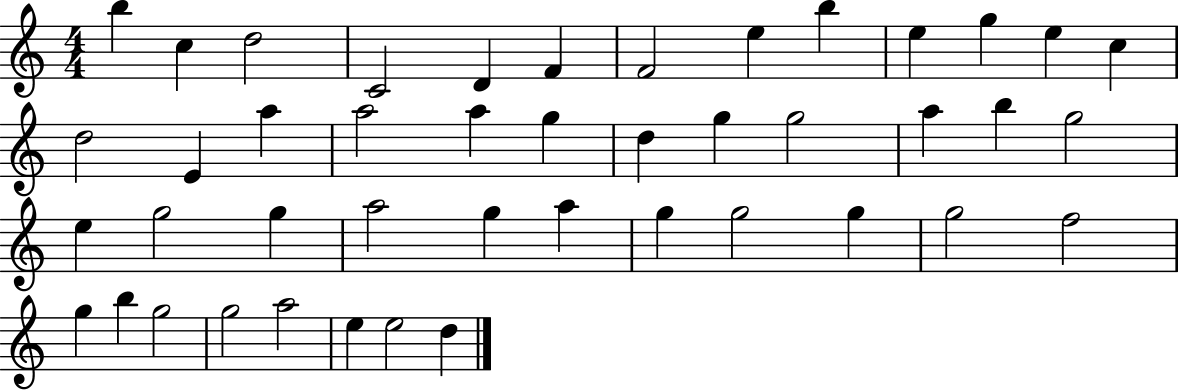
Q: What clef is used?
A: treble